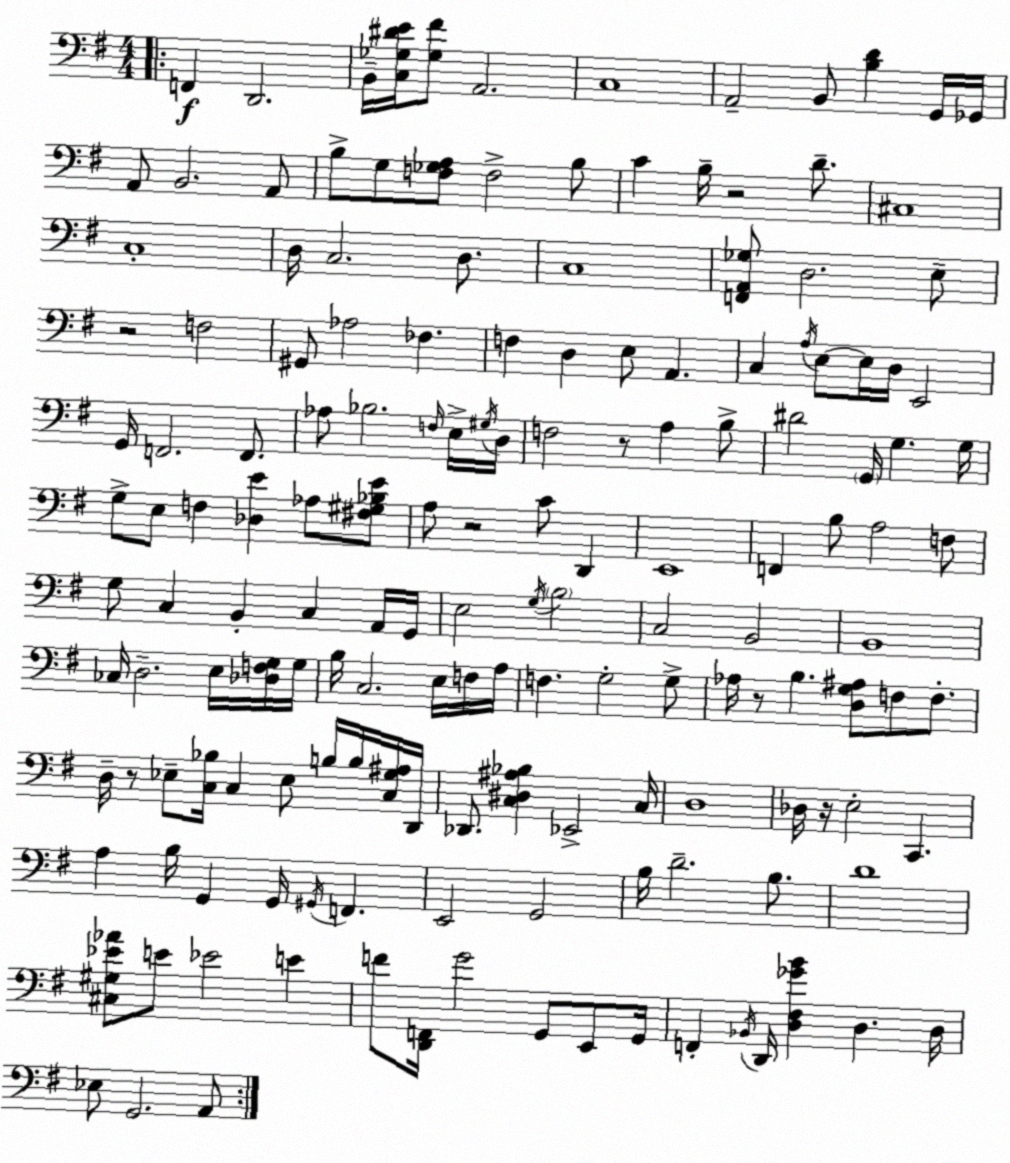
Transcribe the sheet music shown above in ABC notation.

X:1
T:
M:4/4
L:1/8
K:G clef=bass
|: !f!=F,,2 D,,6 | !tenuto!B,,/2 [C,_G,^DE]/2 [_G,F] A,,6 | C,8 | !tenuto!A,,4 B,, [B,D]2 G,,/2 _G,,/2 |
A,, B,,6 A,, | !accent!B, G, [=F,_G,A,] !accent!=F,4 B, | C2 !tenuto!B,/2 z4 !tenuto!D3/2 | ^C,8 |
.C,8 | D,/2 C,6 D,3/2 | C,8 | [=F,,A,,_G,] D,6 !tenuto!E, |
z4 =F,4 | ^G,, _A,4 _F,3 | =F,2 D,2 E, A,,3 | C,2 {/A,/2} E,- E,/2 D,/2 E,,4 |
G,,/2 =F,,6 =F,,3/2 | _A, _B,6 {=F,/2} !accent!E,/2 {/^G,/2} D,/2 | =F,4 z A,2 !accent!B, | ^D4 G,,/2 G,3 G,/2 |
!accent!G, E, =F,2 [_D,E]2 _A, [^F,^G,_B,E] | A, z4 C D,,2 | E,,8 | =F,,2 B, A,4 =F, |
G, C,2 .B,,2 C,2 A,,/2 G,,/2 | E,4 {/G,/2} B,4 | C,4 B,,4 | B,,8 |
_C,/2 !tenuto!D,6 E,/2 [_D,=F,G,]/2 G,/2 | B,/2 C,6 E,/2 =F,/2 A,/2 | =F,3 .G,4 !accent!G, | _A,/2 z B,3 [D,G,^A,] =F, .=F,3/2 |
!tenuto!D,/2 z !tenuto!_E, [C,_B,]/2 C,2 _E, =B,/2 =B,/2 [C,G,^A,]/2 D,,/2 | _D,,3/2 [C,^D,^A,_B,]2 !accent!_E,,4 C,/2 | D,8 | _D,/2 z/2 .E,4 C,,3 |
A,2 B,/2 G,,2 G,,/2 {/^G,,/2} =F,,3 | E,,4 G,,4 | B,/2 !tenuto!D6 B,3/2 | D8 |
[^C,^G,_E_A] =E _E4 =E2 | =F [D,,=F,,]/2 G4 G,, E,, G,,/2 | .=F,,2 {/_B,,/2} D,,/2 [D,^F,_G=B]2 D,3 D,/2 | _E, G,,6 A,, :|